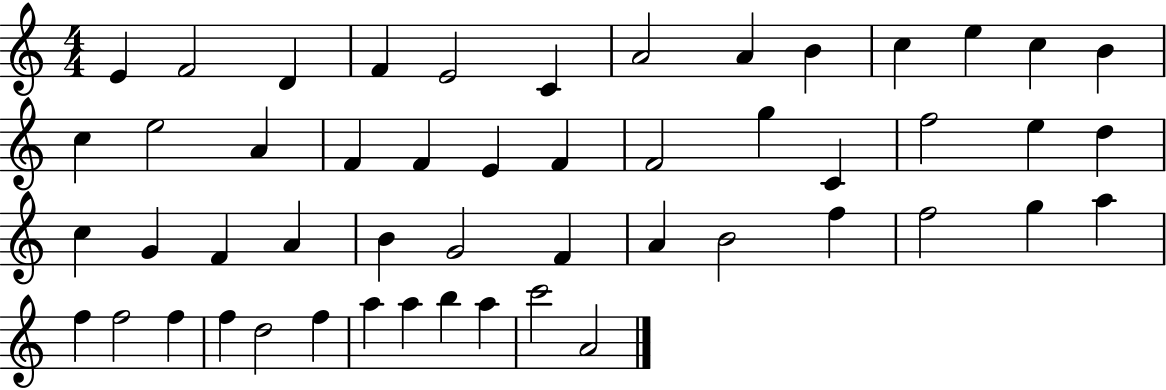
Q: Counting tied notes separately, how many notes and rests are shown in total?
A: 51